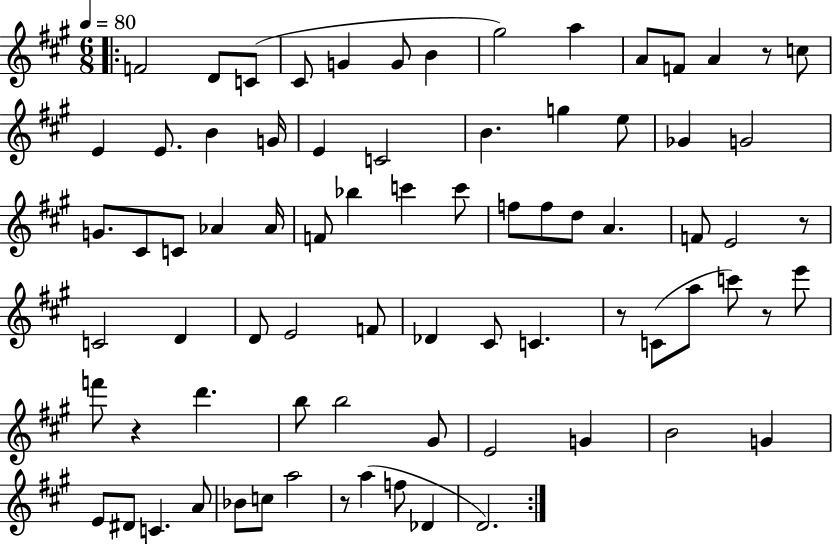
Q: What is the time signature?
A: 6/8